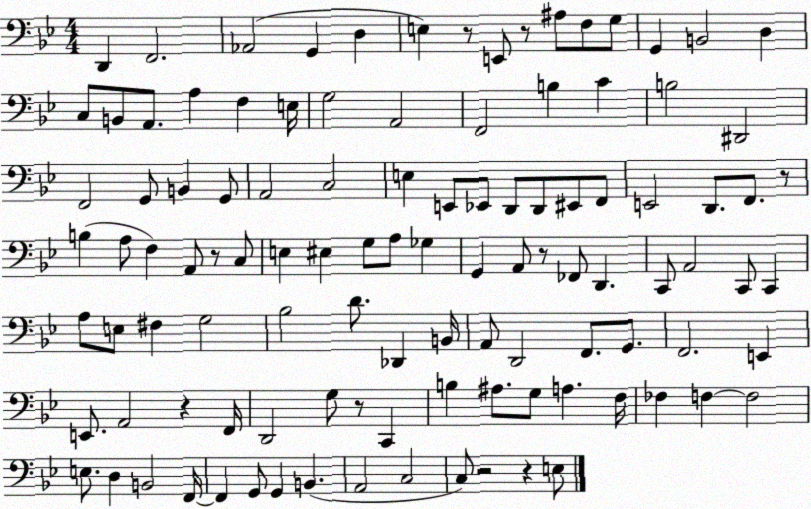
X:1
T:
M:4/4
L:1/8
K:Bb clef=bass
D,,2 F,,6 | (_A,,4 G,,2 D,2 | =E,2) z =E,, z ^A, F, G, | G,,2 =B,,4 D,2 |
C, =B,, A,,3/2 A,2 F,2 =E,/2 | G,4 A,,4 | F,,4 =B,2 C2 | =B,4 ^D,,4 |
F,,4 G,, =B,,2 G,, | A,,4 C,4 | =E,2 =E,, _E,, D,, D,, ^E,, F,, | =E,,4 D,,3/2 F,,3/2 z |
(=B,2 A, F,2) A,, z C, | =E,2 ^E,2 G, A, _G,2 | G,,2 A,, z _F,, D,,3 | C,, A,,4 C,, C,,2 |
A, =E, ^F,2 G,4 | B,4 D3/2 _D,,2 =B,,/2 | A,, D,,4 F,,3/2 G,,3/2 | F,,6 =E,,2 |
=E,,3/2 A,,4 z2 F,,/2 | D,,4 G, z C,,2 | =B,2 ^A,3/2 G, =A,3 F,/2 | _F,2 =F,2- =F,4 |
=E,3/2 D,2 =B,,4 F,,/2- | F,,2 G,, G,,2 (=B,,3 | A,,4 C,4 | C,) z4 z2 =E, |]